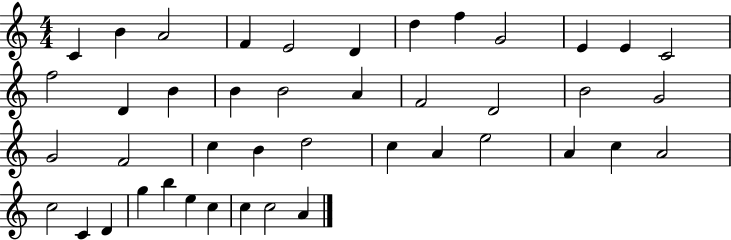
X:1
T:
M:4/4
L:1/8
K:C
C2 B2 A4 | F2 E4 D2 | d2 f2 G4 | E2 E2 C4 |
f4 D2 B2 | B2 B4 A2 | F4 D4 | B4 G4 |
G4 F4 | c2 B2 d4 | c2 A2 e4 | A2 c2 A4 |
c4 C2 D2 | g2 b2 e2 c2 | c2 c4 A2 |]